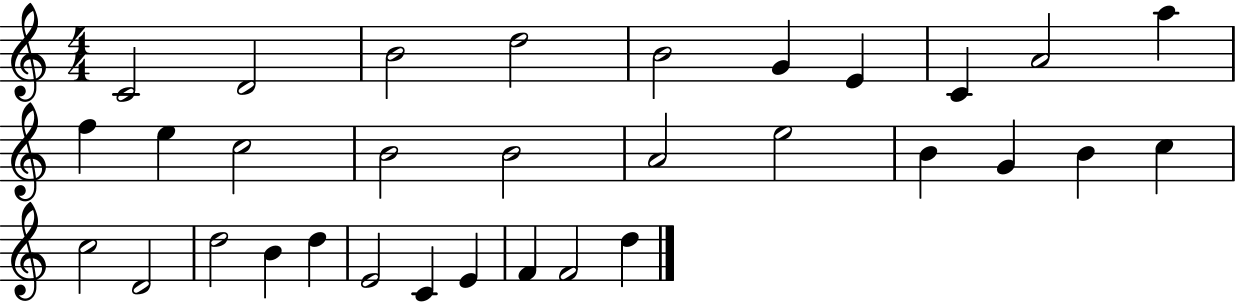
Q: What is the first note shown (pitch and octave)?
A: C4